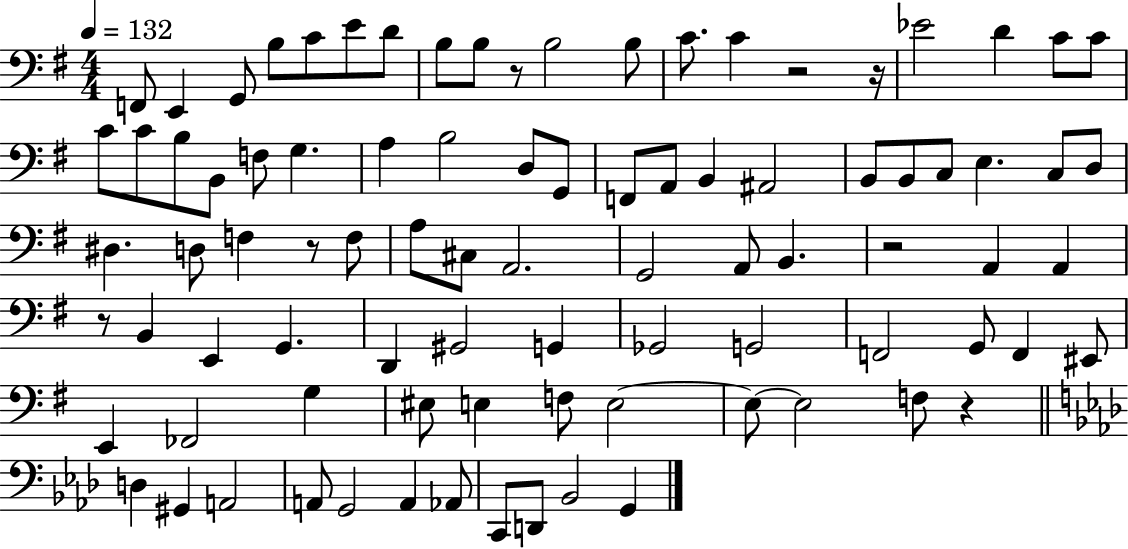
{
  \clef bass
  \numericTimeSignature
  \time 4/4
  \key g \major
  \tempo 4 = 132
  f,8 e,4 g,8 b8 c'8 e'8 d'8 | b8 b8 r8 b2 b8 | c'8. c'4 r2 r16 | ees'2 d'4 c'8 c'8 | \break c'8 c'8 b8 b,8 f8 g4. | a4 b2 d8 g,8 | f,8 a,8 b,4 ais,2 | b,8 b,8 c8 e4. c8 d8 | \break dis4. d8 f4 r8 f8 | a8 cis8 a,2. | g,2 a,8 b,4. | r2 a,4 a,4 | \break r8 b,4 e,4 g,4. | d,4 gis,2 g,4 | ges,2 g,2 | f,2 g,8 f,4 eis,8 | \break e,4 fes,2 g4 | eis8 e4 f8 e2~ | e8~ e2 f8 r4 | \bar "||" \break \key aes \major d4 gis,4 a,2 | a,8 g,2 a,4 aes,8 | c,8 d,8 bes,2 g,4 | \bar "|."
}